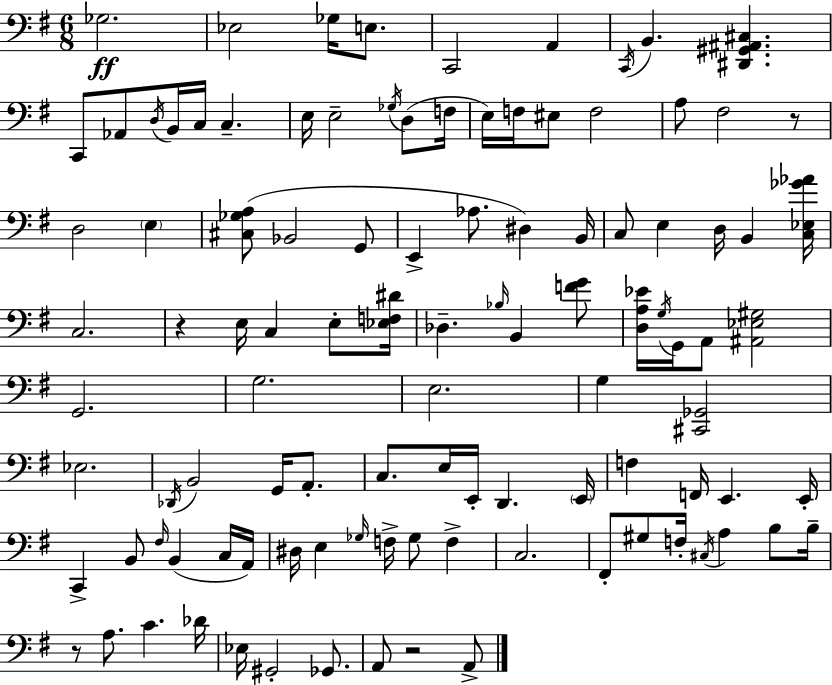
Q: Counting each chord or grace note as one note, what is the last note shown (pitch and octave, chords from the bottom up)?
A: A2